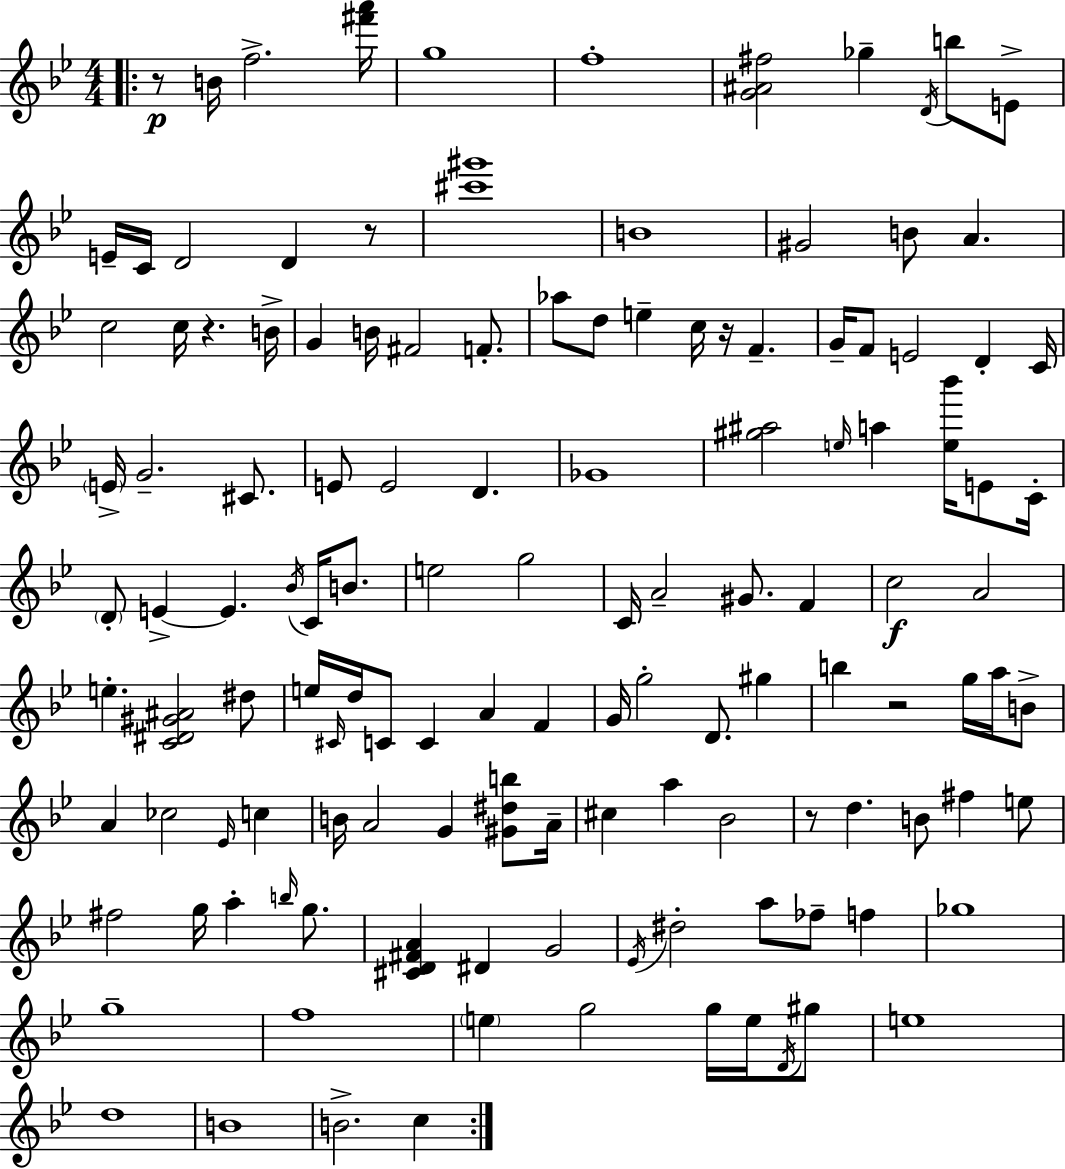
R/e B4/s F5/h. [F#6,A6]/s G5/w F5/w [G4,A#4,F#5]/h Gb5/q {D4/s} B5/e E4/e E4/s C4/s D4/h D4/q R/e [C#6,G#6]/w B4/w G#4/h B4/e A4/q. C5/h C5/s R/q. B4/s G4/q B4/s F#4/h F4/e. Ab5/e D5/e E5/q C5/s R/s F4/q. G4/s F4/e E4/h D4/q C4/s E4/s G4/h. C#4/e. E4/e E4/h D4/q. Gb4/w [G#5,A#5]/h {E5/s} A5/q [E5,Bb6]/s E4/e C4/s D4/e E4/q E4/q. {Bb4/s} C4/s B4/e. E5/h G5/h C4/s A4/h G#4/e. F4/q C5/h A4/h E5/q. [C4,D#4,G#4,A#4]/h D#5/e E5/s {C#4/s} D5/s C4/e C4/q A4/q F4/q G4/s G5/h D4/e. G#5/q B5/q R/h G5/s A5/s B4/e A4/q Cb5/h {Eb4/s} C5/q B4/s A4/h G4/q [G#4,D#5,B5]/e A4/s C#5/q A5/q Bb4/h R/e D5/q. B4/e F#5/q E5/e F#5/h G5/s A5/q {B5/s} G5/e. [C#4,D4,F#4,A4]/q D#4/q G4/h {Eb4/s} D#5/h A5/e Fb5/e F5/q Gb5/w G5/w F5/w E5/q G5/h G5/s E5/s {D4/s} G#5/e E5/w D5/w B4/w B4/h. C5/q